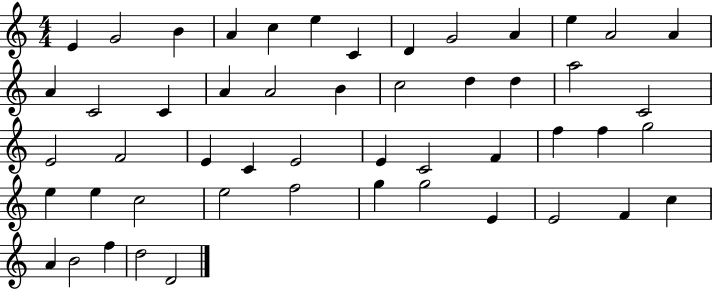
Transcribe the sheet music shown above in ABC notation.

X:1
T:
M:4/4
L:1/8
K:C
E2 G4 B2 | A2 c2 e2 C2 | D2 G4 A2 | e2 A4 A2 |
A2 C4 C2 | A2 A4 B2 | c4 d2 d2 | a4 C4 |
E4 F4 | E2 C2 E4 | E2 C4 F2 | f2 f2 g4 |
e2 e2 c4 | e4 f4 | g2 g4 E2 | E4 F2 c2 |
A2 B4 f2 | d4 D4 |]